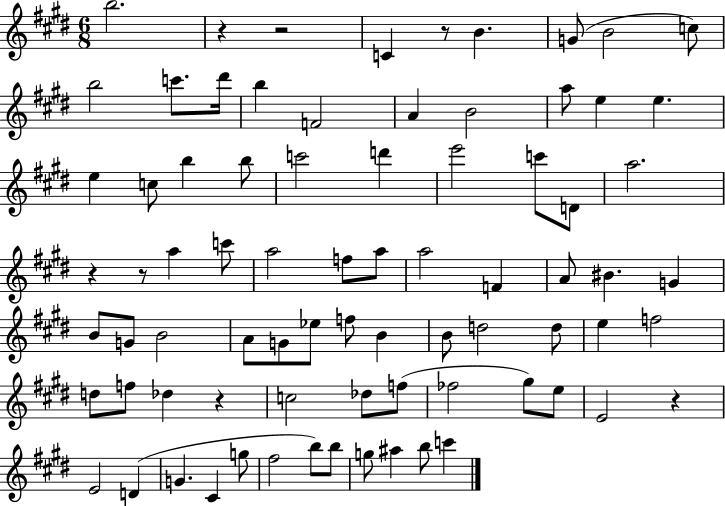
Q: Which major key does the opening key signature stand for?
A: E major